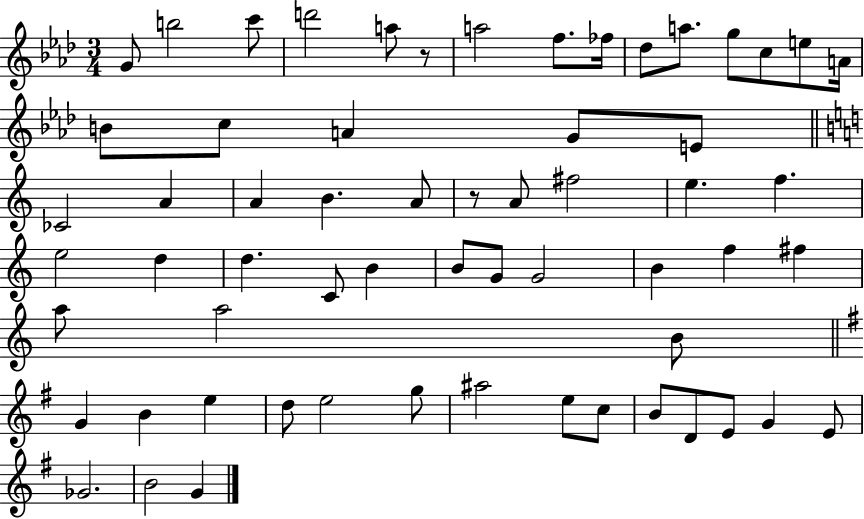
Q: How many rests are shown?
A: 2